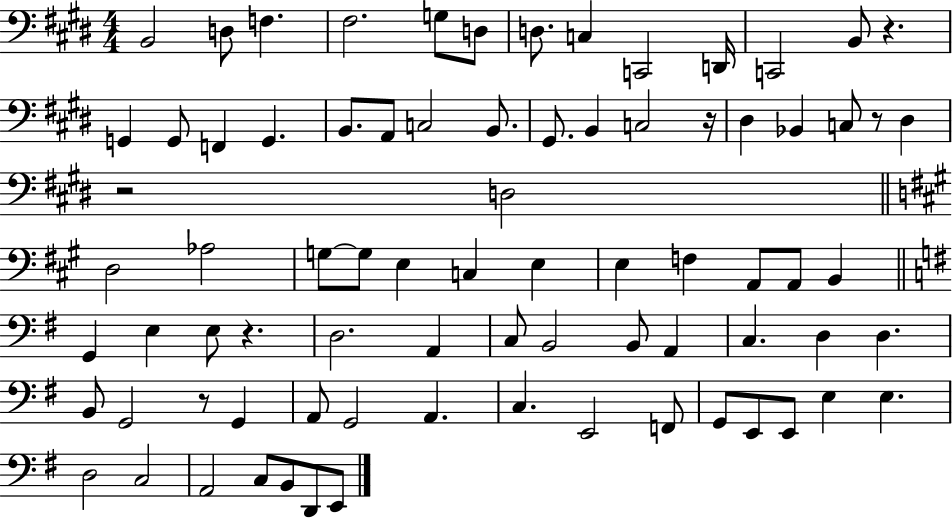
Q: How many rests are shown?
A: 6